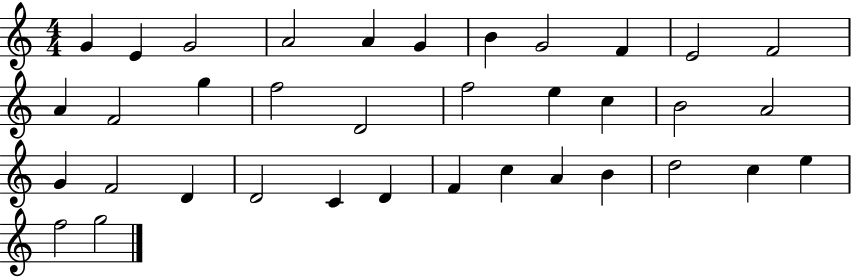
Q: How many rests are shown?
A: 0